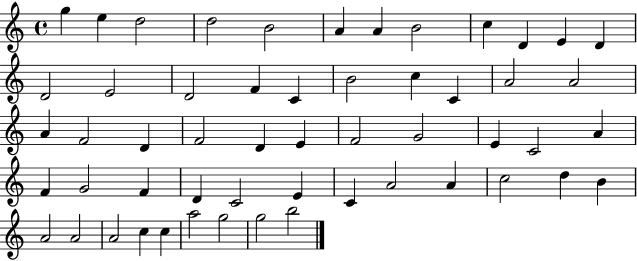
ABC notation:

X:1
T:
M:C
L:1/8
K:C
g2 e2 d4 | d4 B4 | A2 A2 B4 | c2 D2 E2 D2 |
D4 E4 | D4 F2 C2 | B4 c2 C2 | A4 A4 |
A2 F4 D2 | F4 D2 E2 | F4 G4 | E2 C4 A2 |
F2 G4 F2 | D2 C4 E2 | C2 A4 A2 | c4 d2 B2 |
A4 A4 | A4 c2 c2 | a4 g4 | g4 b4 |]